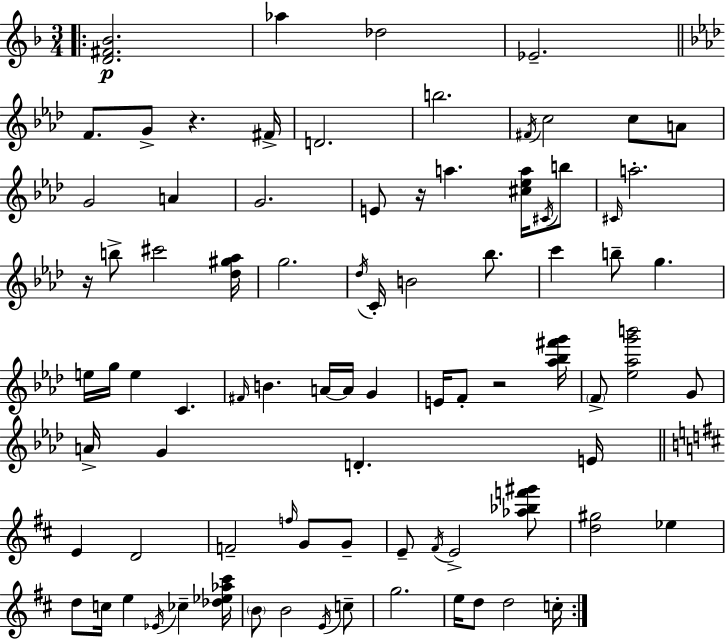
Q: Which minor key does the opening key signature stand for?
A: D minor